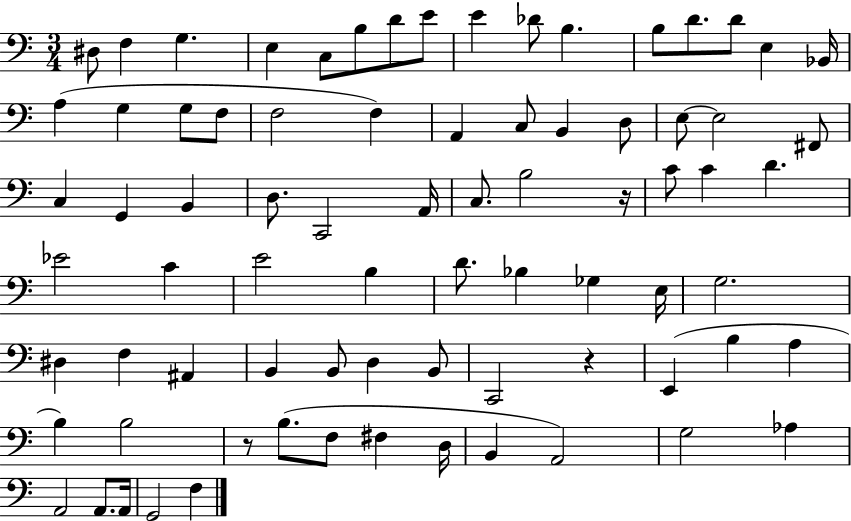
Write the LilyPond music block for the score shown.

{
  \clef bass
  \numericTimeSignature
  \time 3/4
  \key c \major
  dis8 f4 g4. | e4 c8 b8 d'8 e'8 | e'4 des'8 b4. | b8 d'8. d'8 e4 bes,16 | \break a4( g4 g8 f8 | f2 f4) | a,4 c8 b,4 d8 | e8~ e2 fis,8 | \break c4 g,4 b,4 | d8. c,2 a,16 | c8. b2 r16 | c'8 c'4 d'4. | \break ees'2 c'4 | e'2 b4 | d'8. bes4 ges4 e16 | g2. | \break dis4 f4 ais,4 | b,4 b,8 d4 b,8 | c,2 r4 | e,4( b4 a4 | \break b4) b2 | r8 b8.( f8 fis4 d16 | b,4 a,2) | g2 aes4 | \break a,2 a,8. a,16 | g,2 f4 | \bar "|."
}